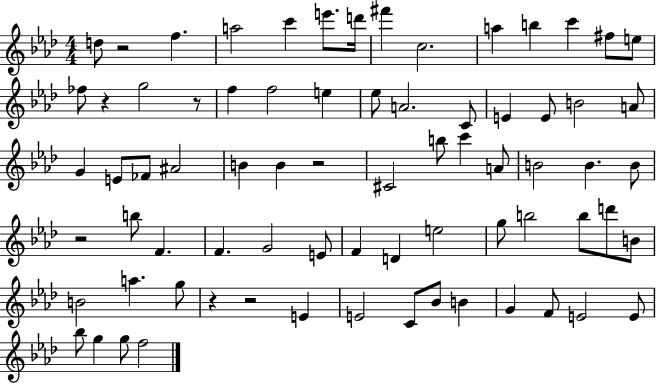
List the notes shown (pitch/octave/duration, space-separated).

D5/e R/h F5/q. A5/h C6/q E6/e. D6/s F#6/q C5/h. A5/q B5/q C6/q F#5/e E5/e Fb5/e R/q G5/h R/e F5/q F5/h E5/q Eb5/e A4/h. C4/e E4/q E4/e B4/h A4/e G4/q E4/e Fb4/e A#4/h B4/q B4/q R/h C#4/h B5/e C6/q A4/e B4/h B4/q. B4/e R/h B5/e F4/q. F4/q. G4/h E4/e F4/q D4/q E5/h G5/e B5/h B5/e D6/e B4/e B4/h A5/q. G5/e R/q R/h E4/q E4/h C4/e Bb4/e B4/q G4/q F4/e E4/h E4/e Bb5/e G5/q G5/e F5/h